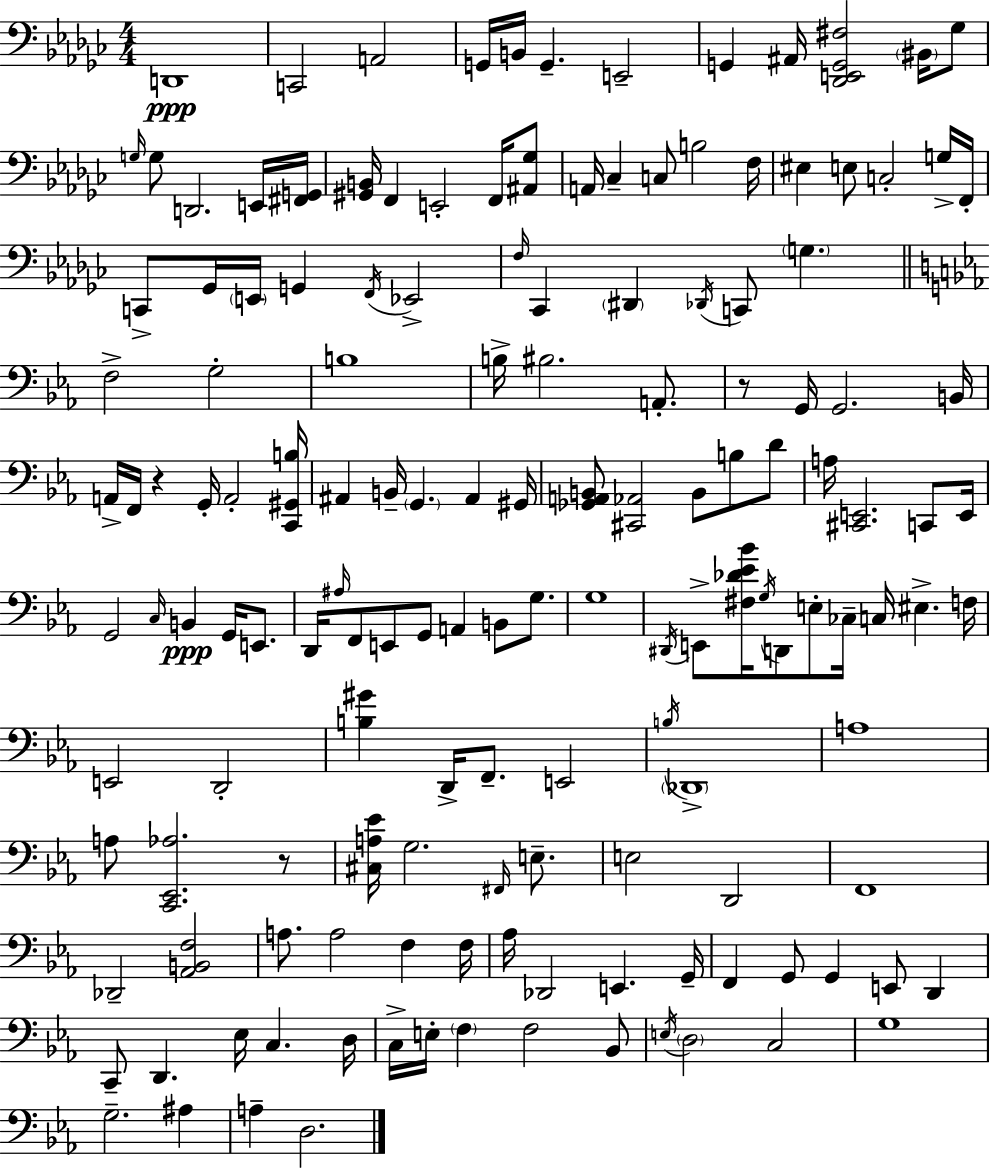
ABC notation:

X:1
T:
M:4/4
L:1/8
K:Ebm clef=bass
!ppp!=D,,8 | =C,,4 =A,,4 | =G,,/2 =B,,/2 !tenuto!=G,,3 !tenuto!=E,,4 | =G,,2 ^A,,/2 [D,,=E,,=G,,^F,]4 ^B,,/2 _G, |
{=G,/2} =G, =D,,6 =E,,/2 [^F,,=G,,]/2 | [^G,,=B,,]/2 F,,2 .=E,,4 F,,/2 [^A,,_G,] | =A,,/2 !tenuto!C,2 =C, =B,4 F,/2 | ^E,2 =E, .=C,4 !accent!=G,/2 .F,,/2 |
!accent!=C,, G,,/2 =E,,/2 =G,,2 {/F,,/2} !accent!_E,,4 | {F,/2} C,,2 ^D,,2 {/_D,,/2} =C,, =G,3 ||
K:Eb clef=bass
!accent!F,4 .G,4 | =B,8 | !accent!=B,/2 ^B,6 .=A,,3/2 | z G,,/2 G,,6 =B,,/2 |
!accent!=A,,/2 F,,/2 z2 .G,,/2 .=A,,4 [C,,^G,,=B,]/2 | ^A,,2 !tenuto!=B,,/2 G,,3 ^A,,2 ^G,,/2 | [_G,,=A,,=B,,] [^C,,_A,,]4 =B,, =B, D | =A,/2 [^C,,=E,,]6 =C,, =E,,/2 |
G,,4 {C,/2} !ppp!=B,,2 G,,/2 =E,,3/2 | D,,/2 {^A,/2} F,, =E,, G,, =A,,2 =B,, G,3/2 | G,8 | {/^D,,/2} !accent!=E,, [^F,_D_EB]/2 {/G,/2} =D,, .=E, !tenuto!_C,/2 =C,/2 !accent!^E,3 =F,/2 |
=E,,4 .D,,4 | [=B,^G]2 !accent!D,,/2 !tenuto!F,,3/2 =E,,4 | {/=B,/2} !accent!_D,,8 | =A,8 |
=A, [C,,E,,_A,]6 z | [^C,=A,E]/2 G,6 {^F,,/2} !tenuto!=E,3/2 | =E,4 D,,4 | F,,8 |
!tenuto!_D,,4 [A,,=B,,F,]4 | =A,3/2 =A,4 F,2 F,/2 | A,/2 _D,,4 =E,,3 !tenuto!G,,/2 | F,,2 G,, G,,2 =E,, D,,2 |
!tenuto!C,, D,,3 E,/2 C,3 D,/2 | !accent!C,/2 .=E,/2 F,2 F,4 B,, | {/=E,/2} D,4 C,4 | G,8 |
!tenuto!G,6 ^A,2 | !tenuto!=A,2 D,6 |]